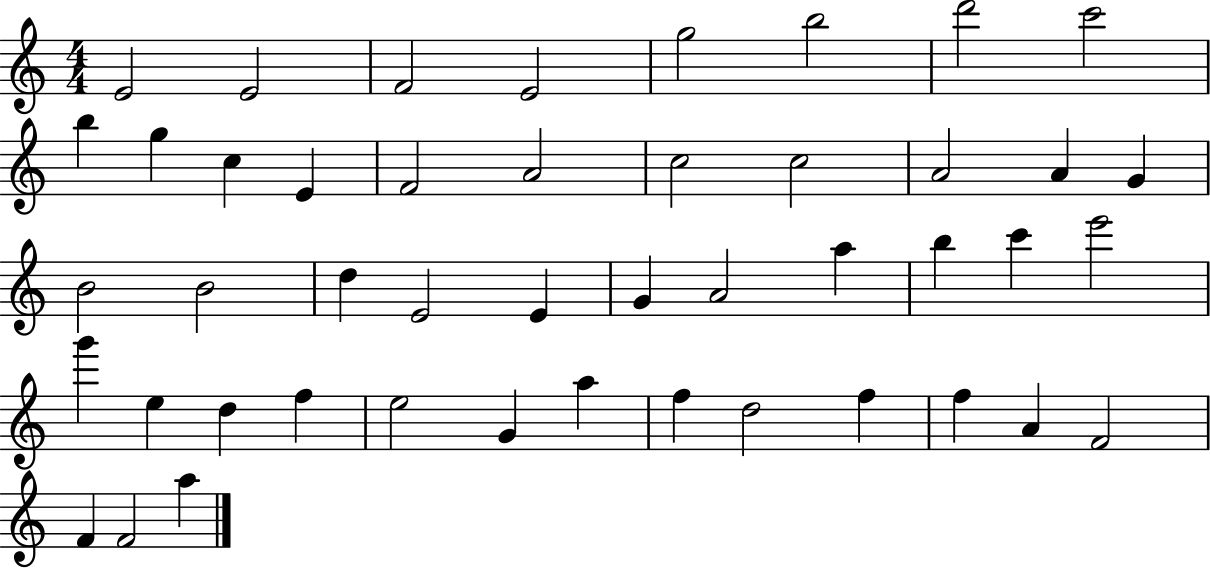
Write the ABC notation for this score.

X:1
T:
M:4/4
L:1/8
K:C
E4 E4 | F4 E4 | g4 b4 | d'4 c'4 |
b2 g2 c2 E2 | F4 A4 | c4 c4 | A4 A2 G2 |
B4 B4 | d2 E4 E2 | G2 A4 a2 | b2 c'2 e'4 |
g'2 e2 d2 f2 | e4 G2 a2 | f2 d4 f2 | f2 A2 F4 |
F2 F4 a2 |]